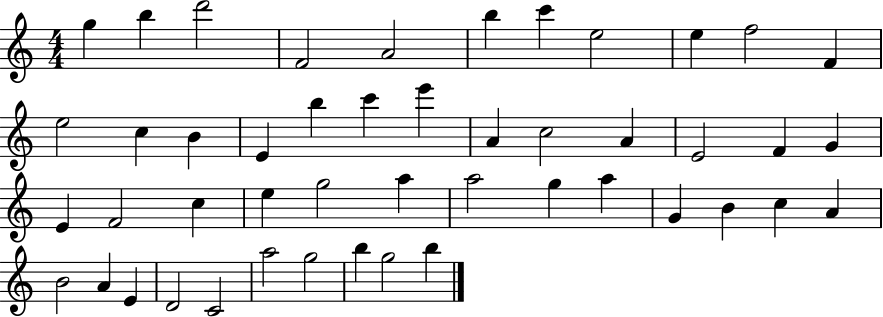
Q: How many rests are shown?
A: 0